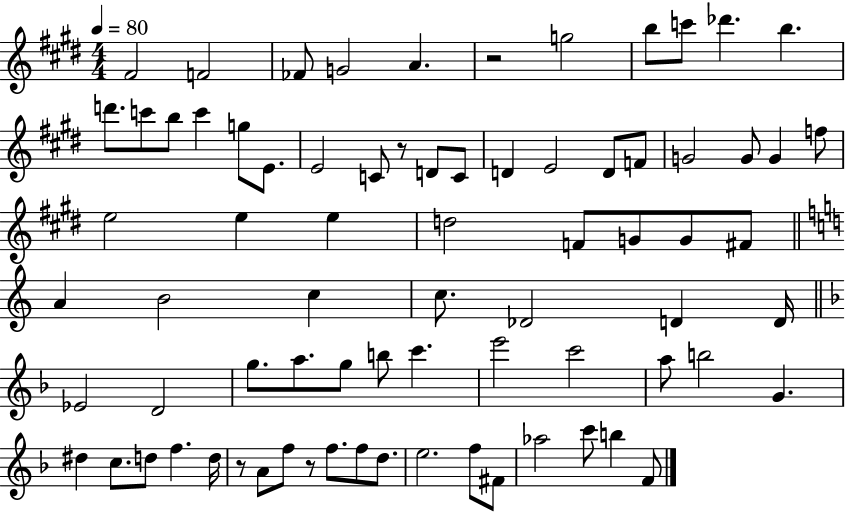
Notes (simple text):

F#4/h F4/h Fb4/e G4/h A4/q. R/h G5/h B5/e C6/e Db6/q. B5/q. D6/e. C6/e B5/e C6/q G5/e E4/e. E4/h C4/e R/e D4/e C4/e D4/q E4/h D4/e F4/e G4/h G4/e G4/q F5/e E5/h E5/q E5/q D5/h F4/e G4/e G4/e F#4/e A4/q B4/h C5/q C5/e. Db4/h D4/q D4/s Eb4/h D4/h G5/e. A5/e. G5/e B5/e C6/q. E6/h C6/h A5/e B5/h G4/q. D#5/q C5/e. D5/e F5/q. D5/s R/e A4/e F5/e R/e F5/e. F5/e D5/e. E5/h. F5/e F#4/e Ab5/h C6/e B5/q F4/e